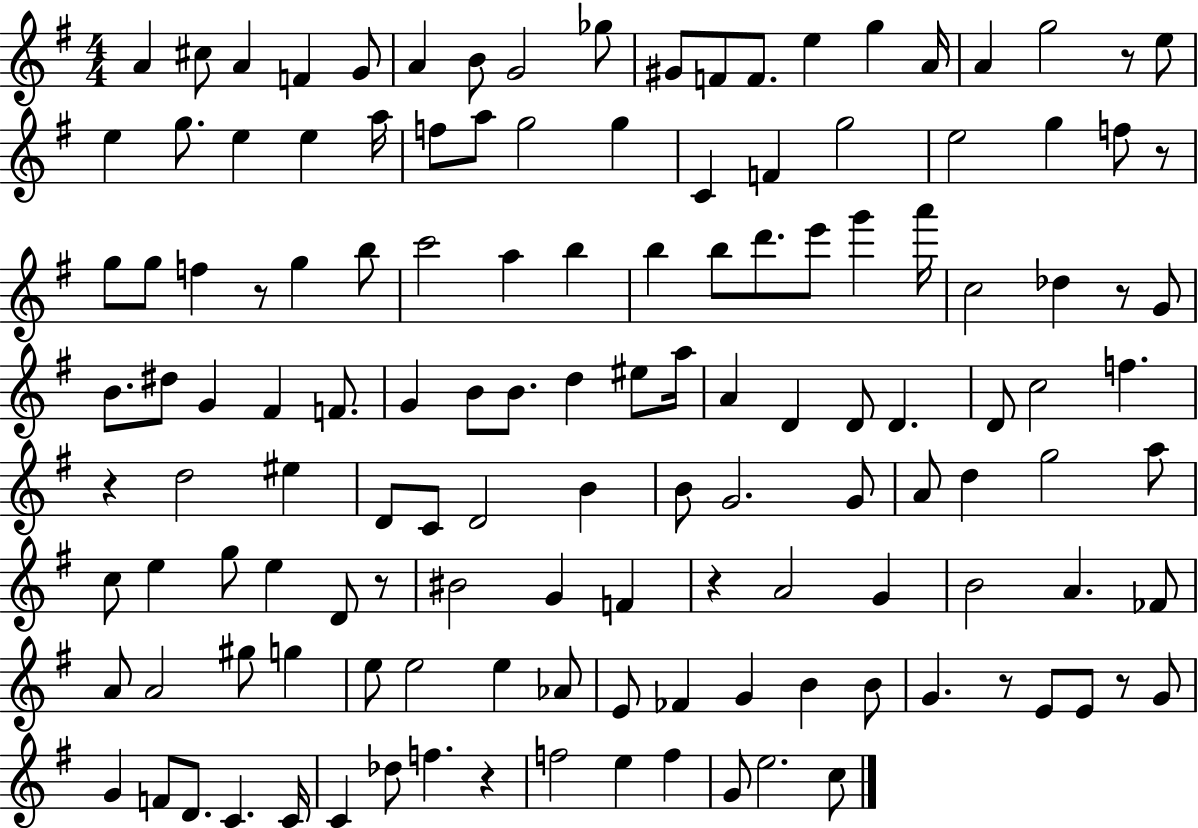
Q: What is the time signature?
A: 4/4